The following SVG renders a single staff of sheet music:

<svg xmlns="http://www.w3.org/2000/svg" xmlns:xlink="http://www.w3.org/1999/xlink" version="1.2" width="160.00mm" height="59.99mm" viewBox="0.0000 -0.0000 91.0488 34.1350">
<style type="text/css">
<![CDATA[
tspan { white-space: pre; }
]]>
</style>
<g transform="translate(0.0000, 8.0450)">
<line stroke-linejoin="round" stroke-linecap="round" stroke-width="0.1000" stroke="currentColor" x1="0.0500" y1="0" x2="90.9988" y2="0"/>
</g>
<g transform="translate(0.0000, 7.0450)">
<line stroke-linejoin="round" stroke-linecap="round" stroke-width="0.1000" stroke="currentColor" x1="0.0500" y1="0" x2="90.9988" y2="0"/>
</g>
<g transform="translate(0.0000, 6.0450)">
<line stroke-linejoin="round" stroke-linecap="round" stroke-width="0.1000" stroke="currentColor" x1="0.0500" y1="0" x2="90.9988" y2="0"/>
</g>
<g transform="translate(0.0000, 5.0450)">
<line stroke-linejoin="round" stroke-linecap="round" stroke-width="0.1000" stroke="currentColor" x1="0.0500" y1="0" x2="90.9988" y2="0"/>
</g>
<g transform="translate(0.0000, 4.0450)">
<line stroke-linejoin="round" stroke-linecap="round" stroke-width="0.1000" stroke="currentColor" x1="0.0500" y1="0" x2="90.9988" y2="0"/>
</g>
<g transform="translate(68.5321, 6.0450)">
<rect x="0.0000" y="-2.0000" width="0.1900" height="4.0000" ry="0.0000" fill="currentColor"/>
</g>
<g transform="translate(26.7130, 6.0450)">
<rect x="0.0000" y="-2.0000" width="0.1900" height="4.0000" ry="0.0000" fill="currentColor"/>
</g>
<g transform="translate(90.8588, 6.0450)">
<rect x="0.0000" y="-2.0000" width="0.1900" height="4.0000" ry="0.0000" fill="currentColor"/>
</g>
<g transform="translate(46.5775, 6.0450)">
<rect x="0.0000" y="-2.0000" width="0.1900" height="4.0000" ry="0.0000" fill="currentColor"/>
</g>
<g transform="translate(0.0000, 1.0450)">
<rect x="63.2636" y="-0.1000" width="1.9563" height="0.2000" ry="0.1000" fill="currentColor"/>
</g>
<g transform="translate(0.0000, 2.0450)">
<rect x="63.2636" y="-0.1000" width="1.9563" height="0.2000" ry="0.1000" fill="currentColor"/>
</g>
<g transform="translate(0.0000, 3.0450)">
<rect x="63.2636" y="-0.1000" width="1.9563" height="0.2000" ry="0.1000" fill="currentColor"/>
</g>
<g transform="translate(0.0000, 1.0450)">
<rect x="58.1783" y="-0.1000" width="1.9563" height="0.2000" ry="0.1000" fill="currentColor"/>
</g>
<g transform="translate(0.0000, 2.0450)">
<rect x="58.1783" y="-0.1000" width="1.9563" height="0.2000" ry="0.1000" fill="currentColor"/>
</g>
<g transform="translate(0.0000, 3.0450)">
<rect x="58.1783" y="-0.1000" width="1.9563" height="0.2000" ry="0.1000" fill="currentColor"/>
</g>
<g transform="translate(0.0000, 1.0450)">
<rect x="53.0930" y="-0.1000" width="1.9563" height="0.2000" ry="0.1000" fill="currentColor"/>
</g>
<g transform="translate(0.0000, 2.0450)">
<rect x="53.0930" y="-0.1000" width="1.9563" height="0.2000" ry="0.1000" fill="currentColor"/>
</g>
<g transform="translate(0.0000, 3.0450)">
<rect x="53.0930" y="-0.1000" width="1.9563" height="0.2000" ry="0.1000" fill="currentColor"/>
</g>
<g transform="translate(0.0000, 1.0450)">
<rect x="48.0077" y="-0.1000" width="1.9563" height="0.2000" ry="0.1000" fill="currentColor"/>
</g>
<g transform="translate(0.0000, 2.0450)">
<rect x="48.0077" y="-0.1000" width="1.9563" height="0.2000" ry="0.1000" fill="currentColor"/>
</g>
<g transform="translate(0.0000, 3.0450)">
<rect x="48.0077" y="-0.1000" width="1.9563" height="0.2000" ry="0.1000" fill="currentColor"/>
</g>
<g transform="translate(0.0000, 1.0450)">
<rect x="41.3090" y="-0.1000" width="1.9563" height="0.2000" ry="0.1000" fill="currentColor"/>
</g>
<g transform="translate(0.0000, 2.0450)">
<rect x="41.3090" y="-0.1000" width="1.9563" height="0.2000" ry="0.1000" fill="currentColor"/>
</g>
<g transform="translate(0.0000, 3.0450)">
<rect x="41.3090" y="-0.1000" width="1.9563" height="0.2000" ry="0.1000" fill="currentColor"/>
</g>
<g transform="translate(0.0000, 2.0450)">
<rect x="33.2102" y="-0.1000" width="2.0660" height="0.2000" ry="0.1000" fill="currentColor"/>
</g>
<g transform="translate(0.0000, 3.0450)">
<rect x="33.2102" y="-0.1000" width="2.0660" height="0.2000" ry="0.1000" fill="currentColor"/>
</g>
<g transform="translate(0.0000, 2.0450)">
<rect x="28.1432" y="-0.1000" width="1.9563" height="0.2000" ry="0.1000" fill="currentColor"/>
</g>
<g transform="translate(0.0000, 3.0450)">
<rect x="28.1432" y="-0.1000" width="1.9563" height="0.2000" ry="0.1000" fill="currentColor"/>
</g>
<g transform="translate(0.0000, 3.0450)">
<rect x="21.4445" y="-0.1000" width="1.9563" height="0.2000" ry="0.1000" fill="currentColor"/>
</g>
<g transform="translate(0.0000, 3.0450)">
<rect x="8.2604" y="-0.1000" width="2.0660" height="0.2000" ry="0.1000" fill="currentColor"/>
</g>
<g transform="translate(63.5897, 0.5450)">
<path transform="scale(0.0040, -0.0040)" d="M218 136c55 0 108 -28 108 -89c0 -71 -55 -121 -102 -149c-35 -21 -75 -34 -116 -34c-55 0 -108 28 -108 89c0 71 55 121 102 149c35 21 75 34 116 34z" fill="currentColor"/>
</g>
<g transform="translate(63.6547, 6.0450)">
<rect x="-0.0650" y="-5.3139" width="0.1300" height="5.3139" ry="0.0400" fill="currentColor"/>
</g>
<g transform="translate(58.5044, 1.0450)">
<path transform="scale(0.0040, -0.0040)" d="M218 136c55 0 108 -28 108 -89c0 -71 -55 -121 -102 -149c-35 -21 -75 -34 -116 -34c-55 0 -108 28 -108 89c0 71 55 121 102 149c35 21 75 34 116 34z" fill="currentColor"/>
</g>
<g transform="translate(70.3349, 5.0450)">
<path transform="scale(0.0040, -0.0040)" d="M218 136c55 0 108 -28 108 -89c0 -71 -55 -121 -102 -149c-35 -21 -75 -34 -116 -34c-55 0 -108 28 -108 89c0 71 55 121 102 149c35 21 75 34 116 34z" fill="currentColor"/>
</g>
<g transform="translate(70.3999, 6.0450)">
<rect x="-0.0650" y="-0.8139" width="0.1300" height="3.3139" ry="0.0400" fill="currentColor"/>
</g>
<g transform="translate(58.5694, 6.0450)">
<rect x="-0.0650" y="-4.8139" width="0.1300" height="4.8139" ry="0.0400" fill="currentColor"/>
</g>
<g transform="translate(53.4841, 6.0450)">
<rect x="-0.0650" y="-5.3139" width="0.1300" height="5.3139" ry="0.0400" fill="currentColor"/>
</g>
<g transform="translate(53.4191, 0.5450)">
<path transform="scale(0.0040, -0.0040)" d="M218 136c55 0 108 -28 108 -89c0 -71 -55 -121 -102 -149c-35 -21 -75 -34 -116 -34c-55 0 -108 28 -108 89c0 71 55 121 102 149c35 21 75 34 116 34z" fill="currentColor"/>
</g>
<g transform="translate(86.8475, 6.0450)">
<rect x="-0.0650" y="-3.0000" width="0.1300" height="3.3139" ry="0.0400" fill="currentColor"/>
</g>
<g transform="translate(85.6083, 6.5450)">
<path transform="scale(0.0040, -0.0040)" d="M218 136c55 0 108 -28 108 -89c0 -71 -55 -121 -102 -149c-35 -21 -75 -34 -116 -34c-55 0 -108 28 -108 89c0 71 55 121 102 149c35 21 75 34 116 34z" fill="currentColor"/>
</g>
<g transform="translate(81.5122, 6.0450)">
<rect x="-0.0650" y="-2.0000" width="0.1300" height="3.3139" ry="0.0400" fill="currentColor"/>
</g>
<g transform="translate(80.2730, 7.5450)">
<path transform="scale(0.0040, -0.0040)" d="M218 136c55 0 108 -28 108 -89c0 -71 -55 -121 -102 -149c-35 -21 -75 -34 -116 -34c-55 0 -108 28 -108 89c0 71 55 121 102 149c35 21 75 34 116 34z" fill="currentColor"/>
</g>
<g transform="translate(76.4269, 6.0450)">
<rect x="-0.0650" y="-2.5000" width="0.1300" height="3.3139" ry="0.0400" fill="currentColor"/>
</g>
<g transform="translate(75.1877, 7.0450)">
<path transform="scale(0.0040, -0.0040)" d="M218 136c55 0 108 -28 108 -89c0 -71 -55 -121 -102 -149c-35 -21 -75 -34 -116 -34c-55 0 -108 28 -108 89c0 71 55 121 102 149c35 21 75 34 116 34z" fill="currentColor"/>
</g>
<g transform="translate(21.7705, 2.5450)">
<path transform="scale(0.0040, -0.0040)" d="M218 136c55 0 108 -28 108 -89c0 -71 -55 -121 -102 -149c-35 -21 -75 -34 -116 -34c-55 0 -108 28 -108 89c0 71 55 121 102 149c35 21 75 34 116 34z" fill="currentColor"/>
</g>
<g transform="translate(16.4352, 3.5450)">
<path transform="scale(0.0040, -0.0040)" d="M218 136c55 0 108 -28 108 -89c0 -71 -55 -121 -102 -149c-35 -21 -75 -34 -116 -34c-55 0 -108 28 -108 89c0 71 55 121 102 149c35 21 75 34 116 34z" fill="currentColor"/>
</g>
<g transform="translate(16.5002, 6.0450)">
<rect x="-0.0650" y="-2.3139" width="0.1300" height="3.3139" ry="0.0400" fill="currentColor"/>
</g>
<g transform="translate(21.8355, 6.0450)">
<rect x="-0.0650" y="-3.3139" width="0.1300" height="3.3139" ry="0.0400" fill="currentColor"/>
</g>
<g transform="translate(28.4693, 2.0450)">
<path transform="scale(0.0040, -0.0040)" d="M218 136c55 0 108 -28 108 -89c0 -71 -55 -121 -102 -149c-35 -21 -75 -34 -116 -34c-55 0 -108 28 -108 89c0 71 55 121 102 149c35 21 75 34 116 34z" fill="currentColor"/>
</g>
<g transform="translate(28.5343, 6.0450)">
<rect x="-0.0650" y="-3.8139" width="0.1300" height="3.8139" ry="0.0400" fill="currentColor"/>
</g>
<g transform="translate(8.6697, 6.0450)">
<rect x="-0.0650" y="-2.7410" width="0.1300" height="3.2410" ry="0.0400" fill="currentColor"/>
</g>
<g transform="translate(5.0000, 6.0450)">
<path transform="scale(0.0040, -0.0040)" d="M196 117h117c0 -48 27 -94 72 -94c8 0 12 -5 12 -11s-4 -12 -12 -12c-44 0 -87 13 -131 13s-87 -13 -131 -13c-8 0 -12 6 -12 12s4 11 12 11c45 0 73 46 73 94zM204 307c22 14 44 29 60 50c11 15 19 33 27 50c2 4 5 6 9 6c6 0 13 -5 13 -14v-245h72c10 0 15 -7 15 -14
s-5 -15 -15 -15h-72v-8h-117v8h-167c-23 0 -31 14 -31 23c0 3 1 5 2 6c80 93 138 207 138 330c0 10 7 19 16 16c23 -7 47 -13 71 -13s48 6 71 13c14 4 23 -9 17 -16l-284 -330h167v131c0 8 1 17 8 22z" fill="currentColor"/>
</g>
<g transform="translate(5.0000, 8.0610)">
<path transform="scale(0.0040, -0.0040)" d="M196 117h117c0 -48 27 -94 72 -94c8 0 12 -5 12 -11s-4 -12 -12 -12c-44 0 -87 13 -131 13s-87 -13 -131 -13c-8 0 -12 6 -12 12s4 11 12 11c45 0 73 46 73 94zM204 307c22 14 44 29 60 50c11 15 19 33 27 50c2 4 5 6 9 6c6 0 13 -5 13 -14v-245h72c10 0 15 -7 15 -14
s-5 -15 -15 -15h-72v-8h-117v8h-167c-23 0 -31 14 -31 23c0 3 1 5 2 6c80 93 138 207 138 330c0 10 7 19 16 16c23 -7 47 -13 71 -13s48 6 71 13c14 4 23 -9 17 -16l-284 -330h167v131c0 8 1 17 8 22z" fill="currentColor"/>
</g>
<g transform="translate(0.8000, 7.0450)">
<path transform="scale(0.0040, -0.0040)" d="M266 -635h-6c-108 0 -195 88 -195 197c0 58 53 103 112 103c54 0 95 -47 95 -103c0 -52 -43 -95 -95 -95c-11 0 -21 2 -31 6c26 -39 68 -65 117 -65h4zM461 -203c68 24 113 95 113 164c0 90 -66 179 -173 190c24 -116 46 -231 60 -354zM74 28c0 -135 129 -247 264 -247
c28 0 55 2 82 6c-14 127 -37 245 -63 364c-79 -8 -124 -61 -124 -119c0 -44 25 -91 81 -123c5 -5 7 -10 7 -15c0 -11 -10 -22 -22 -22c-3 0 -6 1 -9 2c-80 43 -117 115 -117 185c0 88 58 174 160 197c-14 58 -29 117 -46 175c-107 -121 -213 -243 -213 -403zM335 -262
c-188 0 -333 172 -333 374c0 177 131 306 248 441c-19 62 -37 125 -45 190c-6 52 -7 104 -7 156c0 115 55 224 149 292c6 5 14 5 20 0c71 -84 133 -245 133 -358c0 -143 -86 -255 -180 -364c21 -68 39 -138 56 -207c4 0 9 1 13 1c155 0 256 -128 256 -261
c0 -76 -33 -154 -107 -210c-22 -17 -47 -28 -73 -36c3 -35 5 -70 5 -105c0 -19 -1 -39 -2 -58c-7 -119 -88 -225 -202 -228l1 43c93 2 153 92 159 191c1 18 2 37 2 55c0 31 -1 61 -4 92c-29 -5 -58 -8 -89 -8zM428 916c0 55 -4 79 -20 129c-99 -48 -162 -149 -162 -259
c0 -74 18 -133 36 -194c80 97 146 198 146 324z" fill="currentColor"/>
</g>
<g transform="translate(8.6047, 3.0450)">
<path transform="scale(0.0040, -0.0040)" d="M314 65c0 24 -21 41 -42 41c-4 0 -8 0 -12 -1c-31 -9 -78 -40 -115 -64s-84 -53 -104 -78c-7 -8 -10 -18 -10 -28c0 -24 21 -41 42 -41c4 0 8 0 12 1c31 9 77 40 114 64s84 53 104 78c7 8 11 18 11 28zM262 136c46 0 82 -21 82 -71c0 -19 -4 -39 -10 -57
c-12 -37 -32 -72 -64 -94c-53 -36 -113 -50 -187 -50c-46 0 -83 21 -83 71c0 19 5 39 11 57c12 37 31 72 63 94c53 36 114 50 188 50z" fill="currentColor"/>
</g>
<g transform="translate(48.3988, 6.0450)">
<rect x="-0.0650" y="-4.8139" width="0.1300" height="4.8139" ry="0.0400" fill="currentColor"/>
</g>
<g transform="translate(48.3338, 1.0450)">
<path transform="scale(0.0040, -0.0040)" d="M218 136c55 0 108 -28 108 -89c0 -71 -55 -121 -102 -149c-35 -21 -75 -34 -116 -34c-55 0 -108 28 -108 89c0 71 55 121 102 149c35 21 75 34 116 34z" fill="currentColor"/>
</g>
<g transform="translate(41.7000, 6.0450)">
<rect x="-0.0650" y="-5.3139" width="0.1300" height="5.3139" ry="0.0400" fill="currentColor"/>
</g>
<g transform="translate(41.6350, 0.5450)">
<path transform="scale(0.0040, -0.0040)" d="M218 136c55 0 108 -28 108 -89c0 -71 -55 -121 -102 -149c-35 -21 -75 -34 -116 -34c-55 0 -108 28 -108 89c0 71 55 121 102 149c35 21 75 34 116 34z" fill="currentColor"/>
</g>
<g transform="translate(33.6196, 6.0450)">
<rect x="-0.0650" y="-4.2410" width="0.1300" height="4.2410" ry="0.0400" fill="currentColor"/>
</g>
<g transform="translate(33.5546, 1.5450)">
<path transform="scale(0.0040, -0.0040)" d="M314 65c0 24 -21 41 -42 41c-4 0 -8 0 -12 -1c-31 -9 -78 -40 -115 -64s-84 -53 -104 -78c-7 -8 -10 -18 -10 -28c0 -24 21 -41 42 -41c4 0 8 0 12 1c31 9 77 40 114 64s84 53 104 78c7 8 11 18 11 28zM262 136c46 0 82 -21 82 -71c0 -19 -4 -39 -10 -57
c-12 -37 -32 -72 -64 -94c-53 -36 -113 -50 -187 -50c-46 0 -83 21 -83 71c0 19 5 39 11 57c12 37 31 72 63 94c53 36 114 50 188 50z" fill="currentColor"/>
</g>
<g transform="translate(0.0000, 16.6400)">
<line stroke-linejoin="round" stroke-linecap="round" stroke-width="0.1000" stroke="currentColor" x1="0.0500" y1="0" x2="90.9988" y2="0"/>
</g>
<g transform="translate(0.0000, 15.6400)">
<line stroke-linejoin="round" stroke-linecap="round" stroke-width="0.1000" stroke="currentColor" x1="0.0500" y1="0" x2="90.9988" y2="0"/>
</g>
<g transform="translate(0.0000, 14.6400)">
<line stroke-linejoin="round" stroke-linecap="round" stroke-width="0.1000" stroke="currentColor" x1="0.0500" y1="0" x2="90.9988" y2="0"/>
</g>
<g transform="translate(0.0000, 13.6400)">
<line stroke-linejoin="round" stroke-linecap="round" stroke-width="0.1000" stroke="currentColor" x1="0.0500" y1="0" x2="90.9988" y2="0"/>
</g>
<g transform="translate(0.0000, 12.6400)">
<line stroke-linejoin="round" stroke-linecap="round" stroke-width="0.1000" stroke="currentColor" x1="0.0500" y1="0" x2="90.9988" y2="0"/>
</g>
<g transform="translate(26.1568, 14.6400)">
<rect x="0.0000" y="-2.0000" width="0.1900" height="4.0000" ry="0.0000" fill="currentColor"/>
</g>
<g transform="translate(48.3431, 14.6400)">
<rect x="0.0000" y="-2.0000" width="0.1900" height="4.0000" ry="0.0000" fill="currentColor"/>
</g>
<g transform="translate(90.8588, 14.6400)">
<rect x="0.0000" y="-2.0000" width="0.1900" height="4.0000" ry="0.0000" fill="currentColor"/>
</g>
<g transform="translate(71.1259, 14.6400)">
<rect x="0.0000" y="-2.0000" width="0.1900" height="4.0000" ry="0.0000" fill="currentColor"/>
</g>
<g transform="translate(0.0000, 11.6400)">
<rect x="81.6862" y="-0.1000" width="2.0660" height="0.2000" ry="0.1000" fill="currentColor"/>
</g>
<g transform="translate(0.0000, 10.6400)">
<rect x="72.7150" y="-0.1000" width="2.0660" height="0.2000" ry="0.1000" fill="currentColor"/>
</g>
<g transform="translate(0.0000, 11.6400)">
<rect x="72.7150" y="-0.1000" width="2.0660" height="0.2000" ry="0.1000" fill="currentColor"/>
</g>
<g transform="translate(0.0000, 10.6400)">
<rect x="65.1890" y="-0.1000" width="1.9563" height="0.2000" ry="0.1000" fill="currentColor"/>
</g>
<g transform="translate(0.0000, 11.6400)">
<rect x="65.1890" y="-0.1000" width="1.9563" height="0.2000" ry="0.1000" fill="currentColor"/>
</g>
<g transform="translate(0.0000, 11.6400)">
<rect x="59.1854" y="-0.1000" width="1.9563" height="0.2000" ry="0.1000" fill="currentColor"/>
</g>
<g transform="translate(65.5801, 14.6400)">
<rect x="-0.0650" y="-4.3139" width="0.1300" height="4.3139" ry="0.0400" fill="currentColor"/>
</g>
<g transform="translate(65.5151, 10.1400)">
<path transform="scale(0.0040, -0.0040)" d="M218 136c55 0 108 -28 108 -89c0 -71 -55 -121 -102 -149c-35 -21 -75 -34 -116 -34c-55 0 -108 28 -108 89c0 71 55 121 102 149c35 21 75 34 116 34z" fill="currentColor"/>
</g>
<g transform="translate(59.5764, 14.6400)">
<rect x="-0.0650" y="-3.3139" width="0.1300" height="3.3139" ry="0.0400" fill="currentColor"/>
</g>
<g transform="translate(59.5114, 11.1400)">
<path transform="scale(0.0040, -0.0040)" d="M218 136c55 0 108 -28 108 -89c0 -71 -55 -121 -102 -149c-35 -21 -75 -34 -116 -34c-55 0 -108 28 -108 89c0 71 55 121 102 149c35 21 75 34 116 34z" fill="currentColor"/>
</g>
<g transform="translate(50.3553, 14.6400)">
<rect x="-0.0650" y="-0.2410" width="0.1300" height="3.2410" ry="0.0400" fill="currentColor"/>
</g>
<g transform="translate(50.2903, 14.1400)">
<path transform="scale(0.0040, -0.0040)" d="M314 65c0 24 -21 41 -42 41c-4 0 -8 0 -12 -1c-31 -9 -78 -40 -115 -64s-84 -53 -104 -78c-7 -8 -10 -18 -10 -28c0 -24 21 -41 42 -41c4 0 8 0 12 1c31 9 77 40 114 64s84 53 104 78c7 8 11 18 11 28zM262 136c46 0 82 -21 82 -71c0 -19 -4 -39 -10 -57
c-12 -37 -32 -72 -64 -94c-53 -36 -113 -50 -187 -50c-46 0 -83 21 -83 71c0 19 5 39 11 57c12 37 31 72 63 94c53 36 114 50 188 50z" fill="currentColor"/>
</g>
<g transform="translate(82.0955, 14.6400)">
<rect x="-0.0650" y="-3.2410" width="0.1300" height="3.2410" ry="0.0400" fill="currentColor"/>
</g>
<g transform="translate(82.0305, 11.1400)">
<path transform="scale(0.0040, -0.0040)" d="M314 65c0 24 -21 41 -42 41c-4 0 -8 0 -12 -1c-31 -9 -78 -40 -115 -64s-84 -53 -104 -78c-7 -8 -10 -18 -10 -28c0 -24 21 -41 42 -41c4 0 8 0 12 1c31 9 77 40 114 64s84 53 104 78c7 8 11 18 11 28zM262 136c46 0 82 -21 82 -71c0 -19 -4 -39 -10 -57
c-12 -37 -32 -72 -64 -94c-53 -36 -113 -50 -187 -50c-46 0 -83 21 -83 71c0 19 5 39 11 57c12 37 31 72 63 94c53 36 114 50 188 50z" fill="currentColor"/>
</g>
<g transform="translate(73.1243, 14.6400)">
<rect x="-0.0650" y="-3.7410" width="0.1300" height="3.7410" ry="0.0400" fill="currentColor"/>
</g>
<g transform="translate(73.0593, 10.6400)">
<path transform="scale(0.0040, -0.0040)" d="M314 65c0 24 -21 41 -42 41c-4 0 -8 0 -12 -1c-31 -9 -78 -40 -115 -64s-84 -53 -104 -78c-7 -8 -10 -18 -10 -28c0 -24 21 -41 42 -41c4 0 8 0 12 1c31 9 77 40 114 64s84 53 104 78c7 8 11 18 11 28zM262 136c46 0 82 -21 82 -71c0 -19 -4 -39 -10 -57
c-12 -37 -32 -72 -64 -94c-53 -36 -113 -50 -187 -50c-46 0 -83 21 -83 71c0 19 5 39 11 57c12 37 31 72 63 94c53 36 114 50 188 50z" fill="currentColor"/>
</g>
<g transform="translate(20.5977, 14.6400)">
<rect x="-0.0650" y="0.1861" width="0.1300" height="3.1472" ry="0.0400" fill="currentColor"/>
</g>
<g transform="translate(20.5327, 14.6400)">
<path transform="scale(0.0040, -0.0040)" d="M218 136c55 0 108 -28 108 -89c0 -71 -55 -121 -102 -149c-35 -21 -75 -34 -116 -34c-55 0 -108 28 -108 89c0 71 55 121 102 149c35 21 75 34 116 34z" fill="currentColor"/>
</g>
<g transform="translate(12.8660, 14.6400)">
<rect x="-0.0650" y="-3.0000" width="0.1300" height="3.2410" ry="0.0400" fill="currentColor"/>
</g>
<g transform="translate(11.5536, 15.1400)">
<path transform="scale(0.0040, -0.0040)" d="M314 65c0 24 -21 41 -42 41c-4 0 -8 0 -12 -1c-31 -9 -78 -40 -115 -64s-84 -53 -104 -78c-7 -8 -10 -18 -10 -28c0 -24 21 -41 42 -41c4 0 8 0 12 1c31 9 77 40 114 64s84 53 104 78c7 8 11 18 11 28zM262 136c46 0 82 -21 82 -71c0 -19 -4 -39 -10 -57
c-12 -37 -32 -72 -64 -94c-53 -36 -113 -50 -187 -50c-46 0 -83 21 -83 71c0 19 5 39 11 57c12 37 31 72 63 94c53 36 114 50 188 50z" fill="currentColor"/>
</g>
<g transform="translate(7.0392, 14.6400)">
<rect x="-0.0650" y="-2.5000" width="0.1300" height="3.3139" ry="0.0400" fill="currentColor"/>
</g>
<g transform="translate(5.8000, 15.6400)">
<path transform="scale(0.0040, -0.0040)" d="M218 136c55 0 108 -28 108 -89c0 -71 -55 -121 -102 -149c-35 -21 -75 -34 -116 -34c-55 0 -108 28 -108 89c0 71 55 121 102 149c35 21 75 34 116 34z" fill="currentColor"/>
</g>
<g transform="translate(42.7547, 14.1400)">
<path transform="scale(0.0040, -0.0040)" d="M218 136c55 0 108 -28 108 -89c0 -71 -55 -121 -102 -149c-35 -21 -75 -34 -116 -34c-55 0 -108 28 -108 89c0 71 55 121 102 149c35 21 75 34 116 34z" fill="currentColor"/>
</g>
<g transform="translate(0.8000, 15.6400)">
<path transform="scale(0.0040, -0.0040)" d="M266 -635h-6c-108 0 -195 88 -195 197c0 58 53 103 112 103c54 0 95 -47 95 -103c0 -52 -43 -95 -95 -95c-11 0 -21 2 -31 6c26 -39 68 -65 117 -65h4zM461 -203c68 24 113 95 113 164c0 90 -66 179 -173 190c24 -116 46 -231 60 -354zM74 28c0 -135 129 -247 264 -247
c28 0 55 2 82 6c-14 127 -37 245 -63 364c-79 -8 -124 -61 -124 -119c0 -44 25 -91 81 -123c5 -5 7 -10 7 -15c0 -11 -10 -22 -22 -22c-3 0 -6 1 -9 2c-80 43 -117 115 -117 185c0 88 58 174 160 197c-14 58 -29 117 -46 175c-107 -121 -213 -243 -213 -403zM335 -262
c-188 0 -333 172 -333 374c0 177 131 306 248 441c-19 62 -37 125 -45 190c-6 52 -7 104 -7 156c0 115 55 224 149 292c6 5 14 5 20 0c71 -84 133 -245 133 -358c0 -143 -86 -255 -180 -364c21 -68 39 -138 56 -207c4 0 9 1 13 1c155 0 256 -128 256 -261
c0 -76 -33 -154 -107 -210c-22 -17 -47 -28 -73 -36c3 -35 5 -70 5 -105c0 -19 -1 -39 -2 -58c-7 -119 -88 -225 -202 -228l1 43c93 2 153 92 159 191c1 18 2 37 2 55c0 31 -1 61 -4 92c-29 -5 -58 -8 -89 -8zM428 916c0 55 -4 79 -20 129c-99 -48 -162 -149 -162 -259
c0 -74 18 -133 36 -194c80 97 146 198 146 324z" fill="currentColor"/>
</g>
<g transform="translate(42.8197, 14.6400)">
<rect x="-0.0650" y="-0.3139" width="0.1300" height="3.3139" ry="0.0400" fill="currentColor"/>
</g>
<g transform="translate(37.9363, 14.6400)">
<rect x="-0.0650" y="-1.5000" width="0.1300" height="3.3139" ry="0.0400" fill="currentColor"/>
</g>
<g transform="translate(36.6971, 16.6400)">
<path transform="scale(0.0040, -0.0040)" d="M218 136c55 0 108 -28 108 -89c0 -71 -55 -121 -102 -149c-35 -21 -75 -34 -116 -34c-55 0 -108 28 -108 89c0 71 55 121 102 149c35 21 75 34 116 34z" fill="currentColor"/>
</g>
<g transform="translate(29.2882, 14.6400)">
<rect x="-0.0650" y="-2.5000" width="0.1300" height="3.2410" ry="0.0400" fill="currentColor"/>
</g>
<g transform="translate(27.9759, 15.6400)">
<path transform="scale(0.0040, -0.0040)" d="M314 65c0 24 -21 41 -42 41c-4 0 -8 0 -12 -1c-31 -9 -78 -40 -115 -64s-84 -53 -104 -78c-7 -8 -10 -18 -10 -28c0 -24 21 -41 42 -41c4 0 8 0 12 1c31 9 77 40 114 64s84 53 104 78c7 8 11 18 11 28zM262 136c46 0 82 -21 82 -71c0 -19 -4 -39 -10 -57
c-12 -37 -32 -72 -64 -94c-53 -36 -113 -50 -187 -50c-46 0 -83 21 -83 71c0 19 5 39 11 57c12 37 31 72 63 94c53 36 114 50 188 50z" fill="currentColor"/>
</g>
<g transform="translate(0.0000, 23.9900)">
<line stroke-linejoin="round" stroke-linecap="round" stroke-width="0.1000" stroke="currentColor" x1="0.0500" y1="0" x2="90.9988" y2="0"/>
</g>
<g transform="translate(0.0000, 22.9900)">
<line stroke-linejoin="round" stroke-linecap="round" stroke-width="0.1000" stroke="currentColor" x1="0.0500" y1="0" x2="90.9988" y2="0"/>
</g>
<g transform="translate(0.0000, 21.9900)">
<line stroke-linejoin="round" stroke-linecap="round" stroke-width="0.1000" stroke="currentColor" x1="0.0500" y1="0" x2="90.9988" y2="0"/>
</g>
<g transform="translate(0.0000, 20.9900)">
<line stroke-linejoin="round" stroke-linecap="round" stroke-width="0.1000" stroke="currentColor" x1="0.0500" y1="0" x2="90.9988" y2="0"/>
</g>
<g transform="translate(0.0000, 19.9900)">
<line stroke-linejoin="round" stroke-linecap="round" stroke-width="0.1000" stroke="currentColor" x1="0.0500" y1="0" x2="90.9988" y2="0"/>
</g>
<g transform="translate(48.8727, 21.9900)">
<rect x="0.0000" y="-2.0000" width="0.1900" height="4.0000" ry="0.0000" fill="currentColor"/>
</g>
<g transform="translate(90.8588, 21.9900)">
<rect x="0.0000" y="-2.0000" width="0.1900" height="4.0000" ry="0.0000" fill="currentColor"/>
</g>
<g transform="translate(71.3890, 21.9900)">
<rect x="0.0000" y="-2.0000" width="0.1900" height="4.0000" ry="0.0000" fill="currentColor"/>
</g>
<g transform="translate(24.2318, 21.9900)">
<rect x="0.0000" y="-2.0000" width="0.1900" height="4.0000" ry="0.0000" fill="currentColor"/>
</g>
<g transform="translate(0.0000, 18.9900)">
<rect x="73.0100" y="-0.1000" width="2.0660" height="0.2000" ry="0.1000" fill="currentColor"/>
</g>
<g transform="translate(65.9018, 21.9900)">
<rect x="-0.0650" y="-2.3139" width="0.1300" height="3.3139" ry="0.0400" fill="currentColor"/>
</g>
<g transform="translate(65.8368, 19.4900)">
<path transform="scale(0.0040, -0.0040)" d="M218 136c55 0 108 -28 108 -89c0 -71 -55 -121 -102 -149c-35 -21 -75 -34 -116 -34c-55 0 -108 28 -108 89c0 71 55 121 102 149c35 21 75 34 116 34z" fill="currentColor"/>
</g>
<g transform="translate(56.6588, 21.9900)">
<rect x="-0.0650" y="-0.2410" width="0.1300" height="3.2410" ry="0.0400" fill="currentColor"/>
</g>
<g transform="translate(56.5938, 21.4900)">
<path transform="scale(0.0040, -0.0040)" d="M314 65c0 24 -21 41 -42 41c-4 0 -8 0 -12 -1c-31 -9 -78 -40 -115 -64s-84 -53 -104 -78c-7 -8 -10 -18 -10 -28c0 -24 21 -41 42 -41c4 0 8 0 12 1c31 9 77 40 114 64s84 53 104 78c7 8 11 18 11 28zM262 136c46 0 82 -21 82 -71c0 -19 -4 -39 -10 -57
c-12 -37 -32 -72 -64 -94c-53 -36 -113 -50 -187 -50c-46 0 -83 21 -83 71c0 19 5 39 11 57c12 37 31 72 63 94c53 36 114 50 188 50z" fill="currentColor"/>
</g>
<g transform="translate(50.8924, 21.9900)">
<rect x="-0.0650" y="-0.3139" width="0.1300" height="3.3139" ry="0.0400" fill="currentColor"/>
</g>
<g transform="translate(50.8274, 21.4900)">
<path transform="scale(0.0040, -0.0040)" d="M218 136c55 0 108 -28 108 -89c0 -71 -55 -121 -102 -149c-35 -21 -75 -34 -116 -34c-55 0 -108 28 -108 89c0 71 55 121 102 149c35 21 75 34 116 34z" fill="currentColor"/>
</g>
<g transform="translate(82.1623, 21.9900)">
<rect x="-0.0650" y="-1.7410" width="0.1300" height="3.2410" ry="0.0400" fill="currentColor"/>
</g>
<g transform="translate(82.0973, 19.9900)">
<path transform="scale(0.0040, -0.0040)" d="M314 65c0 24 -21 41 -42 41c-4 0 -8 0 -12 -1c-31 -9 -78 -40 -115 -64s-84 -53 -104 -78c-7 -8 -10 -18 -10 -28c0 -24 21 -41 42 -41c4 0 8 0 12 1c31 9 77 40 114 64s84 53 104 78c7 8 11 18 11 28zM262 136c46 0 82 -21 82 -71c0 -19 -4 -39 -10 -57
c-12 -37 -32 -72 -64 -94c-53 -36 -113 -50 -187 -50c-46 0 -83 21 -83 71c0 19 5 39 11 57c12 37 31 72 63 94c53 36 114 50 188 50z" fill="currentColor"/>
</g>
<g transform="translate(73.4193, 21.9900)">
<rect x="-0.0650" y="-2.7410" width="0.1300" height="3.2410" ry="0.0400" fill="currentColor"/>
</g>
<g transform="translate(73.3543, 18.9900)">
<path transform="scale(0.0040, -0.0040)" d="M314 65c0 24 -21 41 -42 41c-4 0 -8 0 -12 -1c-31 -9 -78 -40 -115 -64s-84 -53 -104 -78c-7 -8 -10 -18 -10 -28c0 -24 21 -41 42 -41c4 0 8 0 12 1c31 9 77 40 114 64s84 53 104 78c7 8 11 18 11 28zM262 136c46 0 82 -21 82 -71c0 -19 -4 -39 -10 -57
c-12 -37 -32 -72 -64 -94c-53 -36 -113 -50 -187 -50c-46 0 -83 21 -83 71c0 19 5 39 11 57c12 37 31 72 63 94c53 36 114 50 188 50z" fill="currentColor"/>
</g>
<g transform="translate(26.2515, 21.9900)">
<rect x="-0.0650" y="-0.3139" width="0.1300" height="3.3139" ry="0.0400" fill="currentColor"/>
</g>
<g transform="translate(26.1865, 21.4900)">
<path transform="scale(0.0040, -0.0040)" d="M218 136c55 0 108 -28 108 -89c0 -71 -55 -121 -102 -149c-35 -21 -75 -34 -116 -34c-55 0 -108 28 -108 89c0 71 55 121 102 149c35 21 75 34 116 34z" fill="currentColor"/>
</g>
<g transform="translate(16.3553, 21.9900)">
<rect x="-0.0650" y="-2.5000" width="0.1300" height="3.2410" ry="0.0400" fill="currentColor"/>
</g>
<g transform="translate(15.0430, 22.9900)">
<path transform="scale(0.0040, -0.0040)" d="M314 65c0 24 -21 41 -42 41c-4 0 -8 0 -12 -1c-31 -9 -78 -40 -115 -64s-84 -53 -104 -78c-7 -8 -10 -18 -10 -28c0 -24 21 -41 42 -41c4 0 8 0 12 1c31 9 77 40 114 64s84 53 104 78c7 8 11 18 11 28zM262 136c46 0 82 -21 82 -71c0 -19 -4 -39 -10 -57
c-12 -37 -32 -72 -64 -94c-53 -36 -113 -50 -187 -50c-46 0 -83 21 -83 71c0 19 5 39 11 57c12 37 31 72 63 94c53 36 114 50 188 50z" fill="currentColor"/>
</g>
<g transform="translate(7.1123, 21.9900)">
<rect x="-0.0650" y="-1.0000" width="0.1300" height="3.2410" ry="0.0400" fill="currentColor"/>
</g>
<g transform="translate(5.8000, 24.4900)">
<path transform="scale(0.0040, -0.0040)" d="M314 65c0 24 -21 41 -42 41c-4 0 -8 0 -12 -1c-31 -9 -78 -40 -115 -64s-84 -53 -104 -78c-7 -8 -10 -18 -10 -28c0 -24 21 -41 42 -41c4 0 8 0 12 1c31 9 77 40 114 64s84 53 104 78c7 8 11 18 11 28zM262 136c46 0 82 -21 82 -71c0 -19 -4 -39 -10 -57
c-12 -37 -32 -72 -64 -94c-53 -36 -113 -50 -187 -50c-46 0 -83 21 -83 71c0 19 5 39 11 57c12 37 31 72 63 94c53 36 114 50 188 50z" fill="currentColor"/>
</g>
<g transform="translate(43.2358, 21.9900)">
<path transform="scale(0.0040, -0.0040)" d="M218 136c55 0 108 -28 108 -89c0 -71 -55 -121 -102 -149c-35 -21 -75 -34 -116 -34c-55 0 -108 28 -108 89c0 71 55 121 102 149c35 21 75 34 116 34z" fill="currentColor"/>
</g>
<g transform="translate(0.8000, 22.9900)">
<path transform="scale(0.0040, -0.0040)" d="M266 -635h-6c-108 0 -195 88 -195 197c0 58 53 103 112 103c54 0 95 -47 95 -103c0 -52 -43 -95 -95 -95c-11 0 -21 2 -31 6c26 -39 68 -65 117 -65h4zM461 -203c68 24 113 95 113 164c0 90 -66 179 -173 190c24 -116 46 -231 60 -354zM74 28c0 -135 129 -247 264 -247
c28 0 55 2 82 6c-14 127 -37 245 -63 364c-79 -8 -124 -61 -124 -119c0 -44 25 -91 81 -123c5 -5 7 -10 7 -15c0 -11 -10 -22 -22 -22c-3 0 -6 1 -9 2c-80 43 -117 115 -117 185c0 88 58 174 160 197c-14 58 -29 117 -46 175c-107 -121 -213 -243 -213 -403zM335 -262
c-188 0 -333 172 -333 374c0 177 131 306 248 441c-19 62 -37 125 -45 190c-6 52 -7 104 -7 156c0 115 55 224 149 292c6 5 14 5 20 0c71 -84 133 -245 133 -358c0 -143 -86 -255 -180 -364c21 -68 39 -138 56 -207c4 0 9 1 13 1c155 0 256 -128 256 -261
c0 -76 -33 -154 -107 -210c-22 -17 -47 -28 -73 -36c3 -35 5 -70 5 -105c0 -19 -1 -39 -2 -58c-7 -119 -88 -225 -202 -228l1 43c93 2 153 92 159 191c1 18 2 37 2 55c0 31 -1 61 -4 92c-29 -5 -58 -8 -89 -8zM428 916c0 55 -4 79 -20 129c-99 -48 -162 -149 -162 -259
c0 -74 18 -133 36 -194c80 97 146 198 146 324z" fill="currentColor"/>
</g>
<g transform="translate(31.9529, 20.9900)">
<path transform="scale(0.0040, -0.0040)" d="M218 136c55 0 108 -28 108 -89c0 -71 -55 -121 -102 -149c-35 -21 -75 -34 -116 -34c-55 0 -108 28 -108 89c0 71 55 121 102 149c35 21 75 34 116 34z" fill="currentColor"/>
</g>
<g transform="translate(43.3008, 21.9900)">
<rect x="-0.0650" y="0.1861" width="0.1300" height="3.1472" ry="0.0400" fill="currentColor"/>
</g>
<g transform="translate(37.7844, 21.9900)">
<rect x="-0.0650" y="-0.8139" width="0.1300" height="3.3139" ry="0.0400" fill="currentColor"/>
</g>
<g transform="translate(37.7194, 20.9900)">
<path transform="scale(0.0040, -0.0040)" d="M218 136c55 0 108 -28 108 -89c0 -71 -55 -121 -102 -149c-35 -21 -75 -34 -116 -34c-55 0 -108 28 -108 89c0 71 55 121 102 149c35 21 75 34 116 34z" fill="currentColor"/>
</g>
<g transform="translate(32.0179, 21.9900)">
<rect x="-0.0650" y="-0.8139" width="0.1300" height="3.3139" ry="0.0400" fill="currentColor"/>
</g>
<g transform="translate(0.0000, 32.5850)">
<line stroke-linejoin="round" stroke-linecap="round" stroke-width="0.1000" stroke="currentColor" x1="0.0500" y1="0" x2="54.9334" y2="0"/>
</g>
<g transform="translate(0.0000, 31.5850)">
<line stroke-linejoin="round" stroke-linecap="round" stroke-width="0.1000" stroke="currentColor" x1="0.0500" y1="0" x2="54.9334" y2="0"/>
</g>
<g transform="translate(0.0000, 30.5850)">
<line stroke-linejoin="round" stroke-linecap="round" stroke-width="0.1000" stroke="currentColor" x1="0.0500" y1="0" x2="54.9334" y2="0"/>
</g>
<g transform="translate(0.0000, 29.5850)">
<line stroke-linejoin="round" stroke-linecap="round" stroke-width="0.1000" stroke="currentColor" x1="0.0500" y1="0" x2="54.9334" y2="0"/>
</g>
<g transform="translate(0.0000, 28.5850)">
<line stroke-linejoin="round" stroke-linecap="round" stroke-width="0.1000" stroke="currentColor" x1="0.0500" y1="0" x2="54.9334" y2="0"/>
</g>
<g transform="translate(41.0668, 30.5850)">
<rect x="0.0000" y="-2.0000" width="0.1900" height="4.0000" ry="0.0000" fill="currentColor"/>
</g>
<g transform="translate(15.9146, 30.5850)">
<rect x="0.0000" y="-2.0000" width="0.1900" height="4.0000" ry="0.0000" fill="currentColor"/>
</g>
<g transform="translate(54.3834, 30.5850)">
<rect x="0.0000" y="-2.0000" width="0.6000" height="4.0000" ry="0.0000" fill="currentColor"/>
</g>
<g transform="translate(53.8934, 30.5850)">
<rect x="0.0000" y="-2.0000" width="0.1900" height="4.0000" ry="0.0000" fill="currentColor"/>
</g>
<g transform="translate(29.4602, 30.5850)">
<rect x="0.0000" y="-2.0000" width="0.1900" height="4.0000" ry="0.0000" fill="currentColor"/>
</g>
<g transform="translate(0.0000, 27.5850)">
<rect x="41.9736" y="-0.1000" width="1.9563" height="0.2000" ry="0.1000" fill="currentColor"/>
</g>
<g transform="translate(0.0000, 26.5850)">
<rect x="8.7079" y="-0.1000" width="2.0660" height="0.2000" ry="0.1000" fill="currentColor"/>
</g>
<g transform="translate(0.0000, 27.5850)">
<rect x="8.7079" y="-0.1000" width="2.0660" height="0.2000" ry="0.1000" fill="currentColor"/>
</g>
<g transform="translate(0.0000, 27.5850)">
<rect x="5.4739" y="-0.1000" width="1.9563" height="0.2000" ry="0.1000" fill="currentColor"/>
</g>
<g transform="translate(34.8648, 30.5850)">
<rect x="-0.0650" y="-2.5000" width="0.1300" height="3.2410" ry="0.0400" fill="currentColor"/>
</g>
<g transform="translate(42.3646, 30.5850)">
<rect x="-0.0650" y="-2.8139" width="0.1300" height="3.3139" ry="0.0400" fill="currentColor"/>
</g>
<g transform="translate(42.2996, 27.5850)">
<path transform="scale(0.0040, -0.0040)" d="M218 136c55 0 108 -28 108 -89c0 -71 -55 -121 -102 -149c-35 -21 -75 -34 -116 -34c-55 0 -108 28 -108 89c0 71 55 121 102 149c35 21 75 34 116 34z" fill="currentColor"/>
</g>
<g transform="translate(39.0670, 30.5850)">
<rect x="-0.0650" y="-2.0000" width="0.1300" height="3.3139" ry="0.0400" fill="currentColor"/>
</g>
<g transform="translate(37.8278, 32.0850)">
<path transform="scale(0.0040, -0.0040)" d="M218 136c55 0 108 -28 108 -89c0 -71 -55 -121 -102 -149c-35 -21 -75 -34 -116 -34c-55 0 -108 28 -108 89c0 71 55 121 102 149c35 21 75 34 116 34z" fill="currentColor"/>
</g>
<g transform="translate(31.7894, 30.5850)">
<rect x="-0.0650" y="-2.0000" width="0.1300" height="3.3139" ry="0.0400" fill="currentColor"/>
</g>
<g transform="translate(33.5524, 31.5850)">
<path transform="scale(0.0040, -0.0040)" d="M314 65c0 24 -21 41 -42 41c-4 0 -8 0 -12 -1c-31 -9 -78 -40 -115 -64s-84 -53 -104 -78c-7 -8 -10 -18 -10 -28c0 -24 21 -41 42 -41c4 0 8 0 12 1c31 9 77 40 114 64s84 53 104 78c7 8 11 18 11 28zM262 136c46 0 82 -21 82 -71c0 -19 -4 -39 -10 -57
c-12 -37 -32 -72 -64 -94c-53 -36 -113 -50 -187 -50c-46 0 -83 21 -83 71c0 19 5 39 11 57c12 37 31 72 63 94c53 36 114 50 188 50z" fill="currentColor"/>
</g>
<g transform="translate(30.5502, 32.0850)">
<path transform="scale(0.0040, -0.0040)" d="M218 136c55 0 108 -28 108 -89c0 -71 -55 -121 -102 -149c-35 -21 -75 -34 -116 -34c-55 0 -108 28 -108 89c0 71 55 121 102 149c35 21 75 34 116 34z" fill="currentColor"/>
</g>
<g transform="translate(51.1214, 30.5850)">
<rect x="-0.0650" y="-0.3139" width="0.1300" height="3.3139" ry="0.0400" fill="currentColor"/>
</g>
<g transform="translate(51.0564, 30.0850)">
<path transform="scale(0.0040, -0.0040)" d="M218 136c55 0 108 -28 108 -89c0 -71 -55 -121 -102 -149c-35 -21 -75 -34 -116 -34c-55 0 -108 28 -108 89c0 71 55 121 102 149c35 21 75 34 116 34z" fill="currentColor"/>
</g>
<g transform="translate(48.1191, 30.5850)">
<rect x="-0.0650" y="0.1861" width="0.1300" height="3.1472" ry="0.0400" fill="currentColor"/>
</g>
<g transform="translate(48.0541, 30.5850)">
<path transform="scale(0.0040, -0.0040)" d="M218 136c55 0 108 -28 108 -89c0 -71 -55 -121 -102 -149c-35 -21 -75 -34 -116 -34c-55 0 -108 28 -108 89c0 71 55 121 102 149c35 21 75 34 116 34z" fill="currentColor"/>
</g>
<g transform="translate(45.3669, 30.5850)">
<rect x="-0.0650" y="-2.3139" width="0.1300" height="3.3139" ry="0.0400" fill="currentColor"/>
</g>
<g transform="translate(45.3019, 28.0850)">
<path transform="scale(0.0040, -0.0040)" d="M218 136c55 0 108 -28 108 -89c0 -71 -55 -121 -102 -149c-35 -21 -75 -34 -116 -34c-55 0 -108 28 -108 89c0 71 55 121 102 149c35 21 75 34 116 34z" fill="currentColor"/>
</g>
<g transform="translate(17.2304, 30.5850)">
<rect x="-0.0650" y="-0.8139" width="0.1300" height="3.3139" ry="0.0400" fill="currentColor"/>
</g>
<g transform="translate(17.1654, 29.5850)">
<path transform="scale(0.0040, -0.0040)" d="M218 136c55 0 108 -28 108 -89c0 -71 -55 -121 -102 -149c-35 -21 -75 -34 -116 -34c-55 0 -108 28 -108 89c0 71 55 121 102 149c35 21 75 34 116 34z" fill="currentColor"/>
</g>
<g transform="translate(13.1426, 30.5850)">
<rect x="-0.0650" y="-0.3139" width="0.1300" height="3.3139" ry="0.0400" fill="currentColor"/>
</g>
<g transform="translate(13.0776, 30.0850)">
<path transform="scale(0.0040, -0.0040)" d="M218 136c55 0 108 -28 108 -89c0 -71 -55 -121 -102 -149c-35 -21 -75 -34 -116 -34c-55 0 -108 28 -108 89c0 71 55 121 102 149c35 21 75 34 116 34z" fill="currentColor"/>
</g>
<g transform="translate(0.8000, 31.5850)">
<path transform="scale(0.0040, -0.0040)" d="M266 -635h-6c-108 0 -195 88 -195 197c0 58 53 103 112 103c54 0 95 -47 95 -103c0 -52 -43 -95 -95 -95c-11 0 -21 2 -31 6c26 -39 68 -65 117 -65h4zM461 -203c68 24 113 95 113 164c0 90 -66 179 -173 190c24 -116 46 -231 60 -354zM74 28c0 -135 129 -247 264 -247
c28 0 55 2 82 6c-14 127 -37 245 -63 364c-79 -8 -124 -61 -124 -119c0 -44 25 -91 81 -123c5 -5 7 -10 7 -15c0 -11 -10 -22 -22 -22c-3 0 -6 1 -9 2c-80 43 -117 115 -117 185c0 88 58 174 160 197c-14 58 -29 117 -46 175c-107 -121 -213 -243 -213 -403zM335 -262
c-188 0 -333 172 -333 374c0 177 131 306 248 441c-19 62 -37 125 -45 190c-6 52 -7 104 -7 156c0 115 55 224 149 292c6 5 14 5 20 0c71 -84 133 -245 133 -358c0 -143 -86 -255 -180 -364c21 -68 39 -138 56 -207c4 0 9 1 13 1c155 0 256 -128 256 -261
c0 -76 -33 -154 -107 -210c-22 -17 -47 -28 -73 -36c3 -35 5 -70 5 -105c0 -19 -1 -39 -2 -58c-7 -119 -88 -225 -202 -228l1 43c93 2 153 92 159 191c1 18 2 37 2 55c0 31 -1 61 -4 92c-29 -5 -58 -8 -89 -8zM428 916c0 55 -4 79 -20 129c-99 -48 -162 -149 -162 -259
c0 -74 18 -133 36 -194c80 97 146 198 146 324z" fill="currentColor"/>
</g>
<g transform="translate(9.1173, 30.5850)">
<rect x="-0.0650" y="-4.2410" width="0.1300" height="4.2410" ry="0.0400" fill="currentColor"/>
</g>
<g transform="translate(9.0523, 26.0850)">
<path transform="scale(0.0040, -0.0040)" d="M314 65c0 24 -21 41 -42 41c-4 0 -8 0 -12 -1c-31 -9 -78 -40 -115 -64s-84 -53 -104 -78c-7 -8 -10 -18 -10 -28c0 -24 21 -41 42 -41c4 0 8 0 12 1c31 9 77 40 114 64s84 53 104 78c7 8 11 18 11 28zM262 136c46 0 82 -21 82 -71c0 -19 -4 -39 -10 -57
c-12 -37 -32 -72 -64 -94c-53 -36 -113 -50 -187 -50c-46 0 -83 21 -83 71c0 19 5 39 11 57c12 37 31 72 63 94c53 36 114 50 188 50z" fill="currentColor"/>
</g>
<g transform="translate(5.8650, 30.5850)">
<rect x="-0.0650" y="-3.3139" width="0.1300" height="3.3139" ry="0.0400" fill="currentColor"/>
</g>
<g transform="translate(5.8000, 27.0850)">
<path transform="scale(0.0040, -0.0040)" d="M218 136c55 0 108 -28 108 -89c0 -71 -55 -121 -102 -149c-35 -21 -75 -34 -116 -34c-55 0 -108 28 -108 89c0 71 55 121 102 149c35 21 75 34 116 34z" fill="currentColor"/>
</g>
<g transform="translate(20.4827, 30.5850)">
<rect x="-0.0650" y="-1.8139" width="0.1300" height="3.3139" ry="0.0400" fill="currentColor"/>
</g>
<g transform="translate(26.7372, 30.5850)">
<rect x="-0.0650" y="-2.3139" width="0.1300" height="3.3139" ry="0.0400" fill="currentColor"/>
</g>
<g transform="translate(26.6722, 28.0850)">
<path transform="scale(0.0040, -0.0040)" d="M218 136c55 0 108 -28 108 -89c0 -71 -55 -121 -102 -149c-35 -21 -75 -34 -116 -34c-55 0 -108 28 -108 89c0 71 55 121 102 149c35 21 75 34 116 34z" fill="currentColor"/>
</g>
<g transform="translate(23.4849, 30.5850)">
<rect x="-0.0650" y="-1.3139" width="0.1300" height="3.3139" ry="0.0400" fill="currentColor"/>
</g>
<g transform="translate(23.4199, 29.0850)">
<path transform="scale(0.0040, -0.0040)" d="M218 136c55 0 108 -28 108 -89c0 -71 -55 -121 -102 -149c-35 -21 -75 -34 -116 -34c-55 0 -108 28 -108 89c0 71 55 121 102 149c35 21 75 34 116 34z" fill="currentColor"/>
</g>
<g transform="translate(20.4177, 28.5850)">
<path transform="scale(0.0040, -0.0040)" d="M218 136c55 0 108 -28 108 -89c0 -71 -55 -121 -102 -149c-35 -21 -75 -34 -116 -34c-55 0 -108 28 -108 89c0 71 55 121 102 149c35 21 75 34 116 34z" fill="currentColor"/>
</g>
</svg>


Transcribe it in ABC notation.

X:1
T:
M:4/4
L:1/8
K:C
a4 g2 b2 | c'2 d'4 f'2 | e'2 f'2 e'2 f'2 | d2 G2 F2 A2 |
G2 A4 B2 | G4 E2 c2 | c4 b2 d'2 | c'4 b4 |
D4 G4 | c2 d2 d2 B2 | c2 c4 g2 | a4 f4 |
b2 d'4 c2 | d2 f2 e2 g2 | F2 G4 F2 | a2 g2 B2 c2 |]